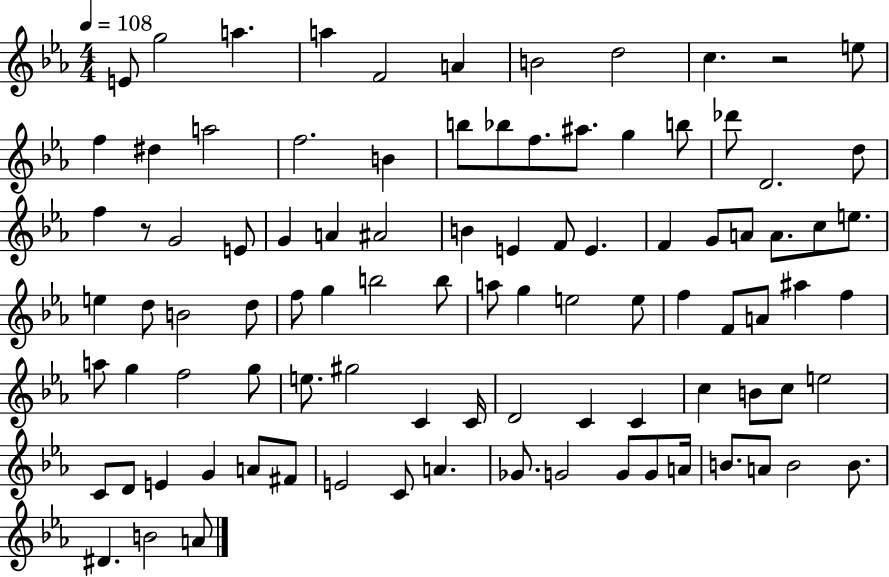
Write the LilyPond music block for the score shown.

{
  \clef treble
  \numericTimeSignature
  \time 4/4
  \key ees \major
  \tempo 4 = 108
  e'8 g''2 a''4. | a''4 f'2 a'4 | b'2 d''2 | c''4. r2 e''8 | \break f''4 dis''4 a''2 | f''2. b'4 | b''8 bes''8 f''8. ais''8. g''4 b''8 | des'''8 d'2. d''8 | \break f''4 r8 g'2 e'8 | g'4 a'4 ais'2 | b'4 e'4 f'8 e'4. | f'4 g'8 a'8 a'8. c''8 e''8. | \break e''4 d''8 b'2 d''8 | f''8 g''4 b''2 b''8 | a''8 g''4 e''2 e''8 | f''4 f'8 a'8 ais''4 f''4 | \break a''8 g''4 f''2 g''8 | e''8. gis''2 c'4 c'16 | d'2 c'4 c'4 | c''4 b'8 c''8 e''2 | \break c'8 d'8 e'4 g'4 a'8 fis'8 | e'2 c'8 a'4. | ges'8. g'2 g'8 g'8 a'16 | b'8. a'8 b'2 b'8. | \break dis'4. b'2 a'8 | \bar "|."
}